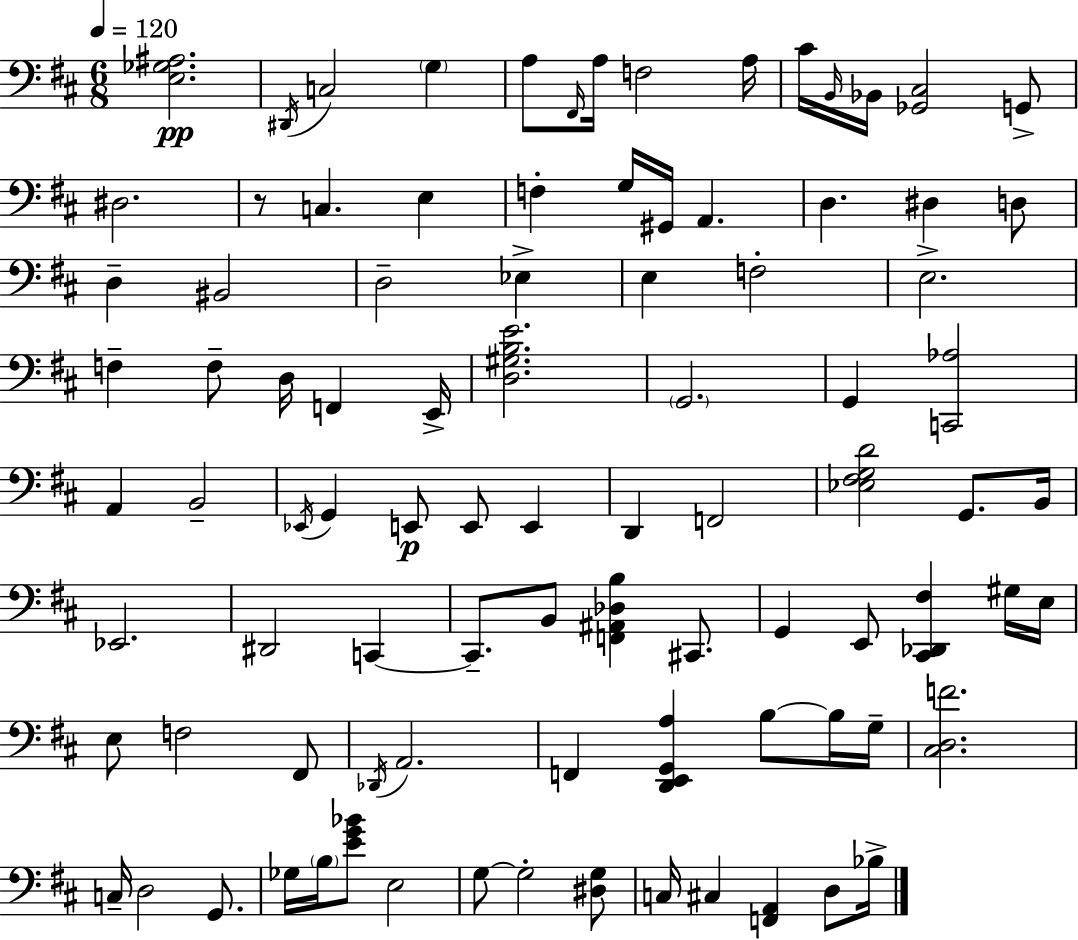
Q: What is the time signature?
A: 6/8